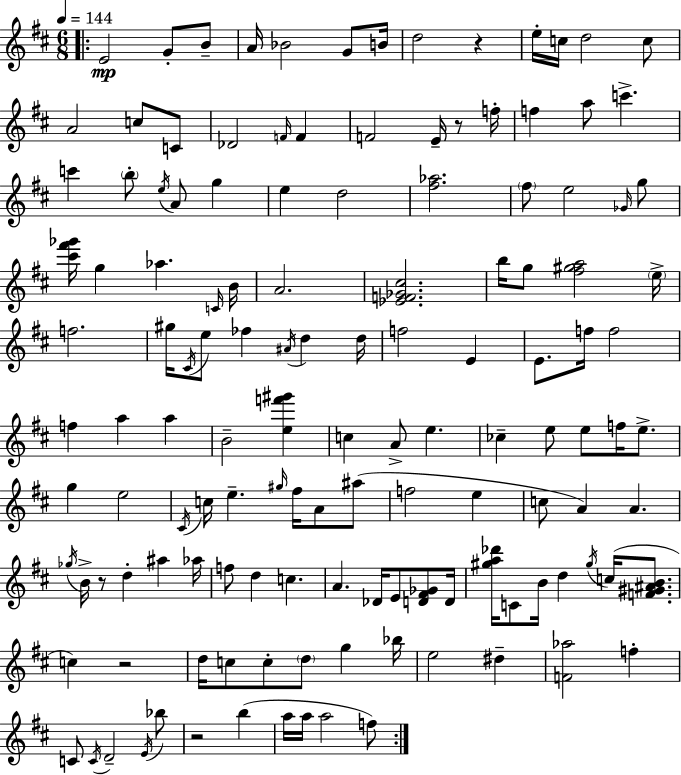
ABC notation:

X:1
T:
M:6/8
L:1/8
Q:1/4=144
K:D
|: !mp!E4 .G !tenuto!B | A/2 _B4 G =B/2 | d4 z2 | .e/2 =c/2 d4 =c |
A4 =c =C | _D4 {=F/2} =F2 | =F4 !tenuto!E/2 z .=f/2 | =f2 a !accent!=c'3 |
=c'2 .b {/e/2} A g2 | e2 d4 | [f_a]6 | f e4 {_G/2} =g |
[c'f'_g']/2 =g2 _a3 {=C/2} B/2 | A6 | [_E=F_Gc]6 | b/2 g [f^ga]4 !accent!e/2 |
=f6 | ^g/2 {/C/2} e _f2 {/^A/2} d2 d/2 | =f4 E2 | E3/2 =f/2 =f4 |
=f2 a2 a2 | !tenuto!B4 [e=f'^g']2 | =c2 !accent!A e3 | !tenuto!_c2 e e =f/2 !accent!e3/2 |
g2 e4 | {/C/2} =c/2 !tenuto!e3 {^g/2} f/2 A (^a | =f4 e2 | =c A2) A3 |
{/_g/2} !accent!B/2 z .d2 ^a2 _a/2 | =f d2 =c3 | A3 _D/2 E [=DF_G] =D/2 | [^ga_d']/2 =C B/2 =d2 {/^g/2} (=c/2 [=F^G^AB]3/2 |
=c2) z4 | d/2 =c .=c d g2 _b/2 | e4 !tenuto!^d2 | [=F_a]4 .=f2 |
=C {/=C/2} !tenuto!D4 {/E/2} _b | z4 (b2 | a/2 a/2 a4 =f) :|